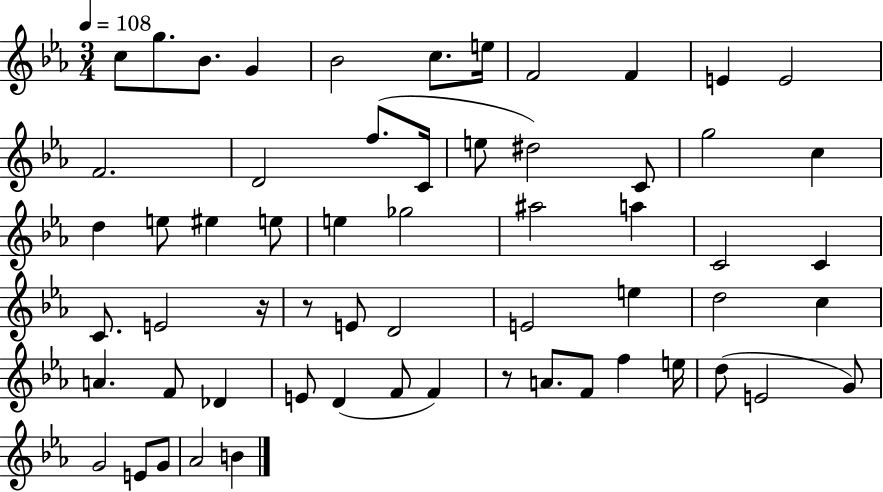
X:1
T:
M:3/4
L:1/8
Q:1/4=108
K:Eb
c g3/2 B3/2 G2 | B4 c3/2 =e/2 | F4 F2 | =E2 =E4 |
F6 | D4 (f3/2 C/2 | =e ^d4) C | g4 c2 |
d2 =e ^e2 =e | =e2 _g4 | ^a4 =a2 | C4 C2 |
C3/2 =E4 z/2 | z =E D4 | =E4 =e2 | d4 c2 |
=A3 F _D2 | =E (D2 F F2) | z =A3/2 F f2 =e/2 | (d =E4 G) |
G4 =E G | A4 =B2 |]